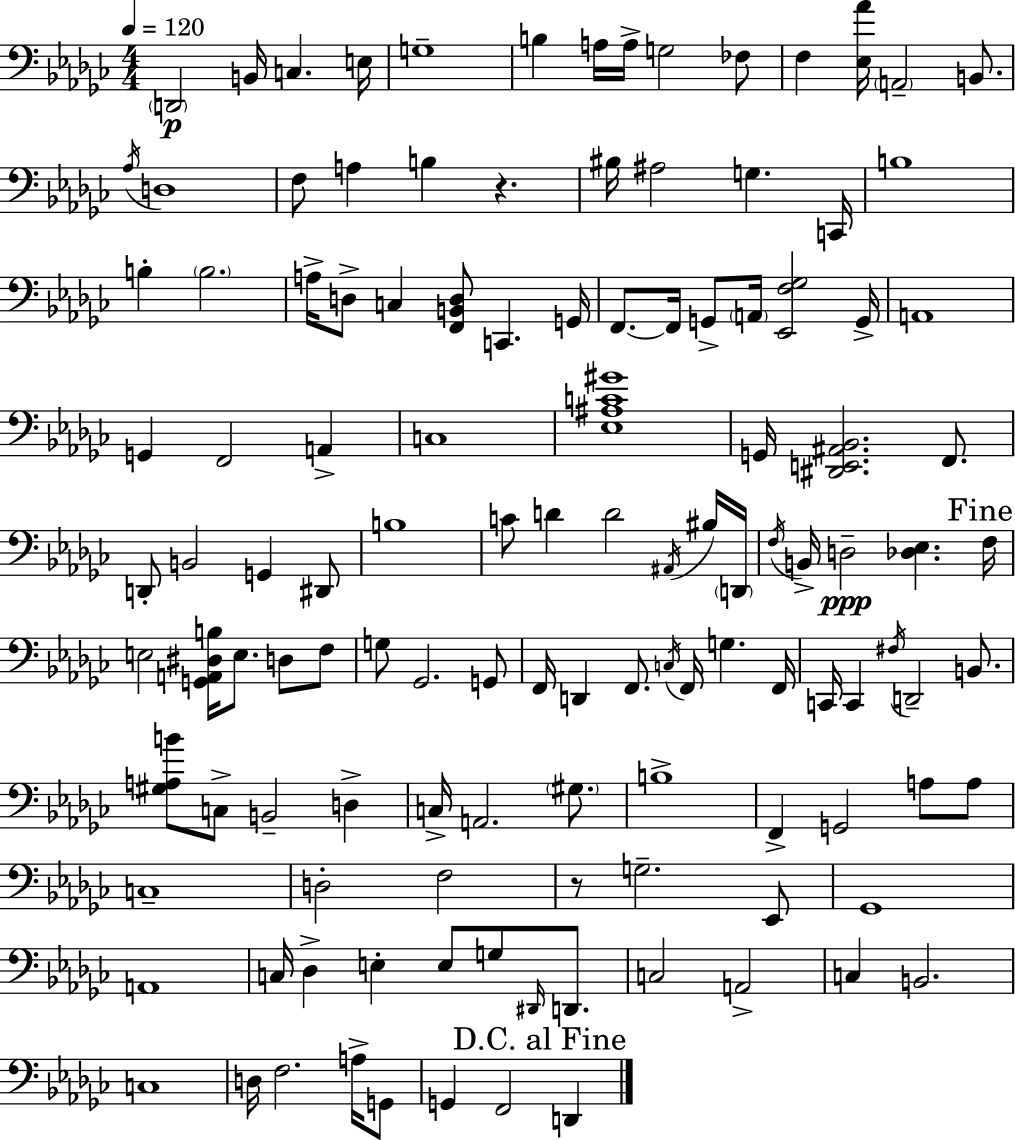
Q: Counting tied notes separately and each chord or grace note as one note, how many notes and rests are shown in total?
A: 123